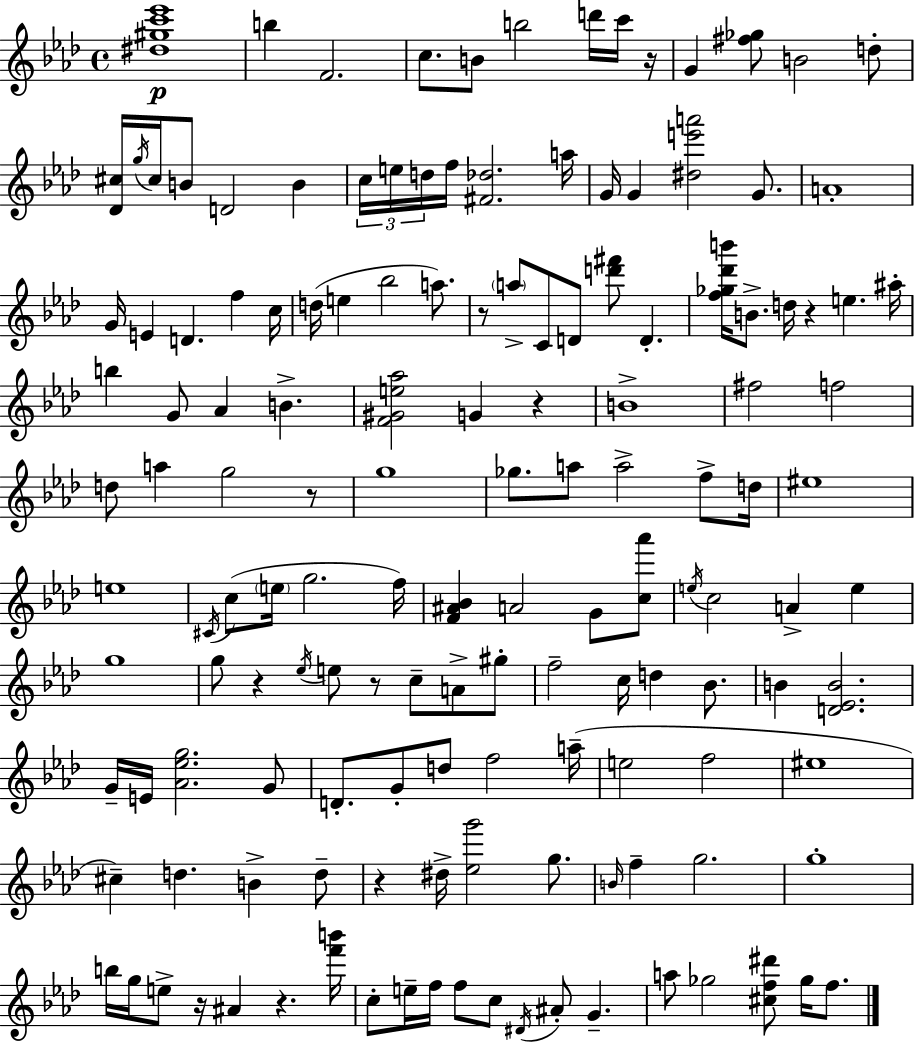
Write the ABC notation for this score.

X:1
T:
M:C
L:1/8
K:Ab
!p![^d^gc'e']8 | =b2 F6 | c3/2 =B =b4 =d'/2 c'/2 z/2 | G2 [^f_g] =B4 .=d |
[D^c]/2 {/g/2} ^c/2 =B =D4 =B2 | (3c/2 =e/2 =d/2 f/2 [^F_d]6 =a/2 | G/2 G2 [^d=e'=a']4 G3/2 | .=A8 |
G/2 =E2 =D3 f2 c/2 | (=d/2 =e2 b4 =a3/2) | z !accent!=a C =D [=d'^f'] .=D3 | [f_gd'=b']/2 !accent!=B3/2 =d/2 z2 =e3 .^a/2 |
=b2 G A2 !accent!=B3 | [F^G=ea]4 =G2 z2 | !accent!=B8 | ^f4 =f4 |
=d =a2 g4 z | g8 | _g3/2 =a !accent!=a4 !accent!f =d/2 | ^e8 |
=e8 | {/^C/2} (=c =e/2 g6 f/2) | [F^AB]2 =A4 G [c_a'] | {/=e/2} c4 !accent!=A2 =e2 |
g8 | g z2 {/e/2} =e z !tenuto!c !accent!=A .^g | !tenuto!f4 c/2 =d2 B3/2 | =B2 [=DE=B]6 |
!tenuto!G/2 =E/2 [A_eg]6 G | .=D3/2 .G =d f4 (!tenuto!=a/2 | =e4 f4 | ^e8 |
!tenuto!^c2) =d3 !accent!=B2 !tenuto!=d | z2 !accent!^d/2 [eg']4 g3/2 | {=B/2} !tenuto!f2 g6 | .g8 |
=b/2 g/2 !accent!=e z/2 ^A2 z3 [f'=b']/2 | .c !tenuto!=e/2 f/2 f c {/^D/2} .^A !tenuto!G3 | =a _g4 [^cf^d'] _g/2 f3/2 |]